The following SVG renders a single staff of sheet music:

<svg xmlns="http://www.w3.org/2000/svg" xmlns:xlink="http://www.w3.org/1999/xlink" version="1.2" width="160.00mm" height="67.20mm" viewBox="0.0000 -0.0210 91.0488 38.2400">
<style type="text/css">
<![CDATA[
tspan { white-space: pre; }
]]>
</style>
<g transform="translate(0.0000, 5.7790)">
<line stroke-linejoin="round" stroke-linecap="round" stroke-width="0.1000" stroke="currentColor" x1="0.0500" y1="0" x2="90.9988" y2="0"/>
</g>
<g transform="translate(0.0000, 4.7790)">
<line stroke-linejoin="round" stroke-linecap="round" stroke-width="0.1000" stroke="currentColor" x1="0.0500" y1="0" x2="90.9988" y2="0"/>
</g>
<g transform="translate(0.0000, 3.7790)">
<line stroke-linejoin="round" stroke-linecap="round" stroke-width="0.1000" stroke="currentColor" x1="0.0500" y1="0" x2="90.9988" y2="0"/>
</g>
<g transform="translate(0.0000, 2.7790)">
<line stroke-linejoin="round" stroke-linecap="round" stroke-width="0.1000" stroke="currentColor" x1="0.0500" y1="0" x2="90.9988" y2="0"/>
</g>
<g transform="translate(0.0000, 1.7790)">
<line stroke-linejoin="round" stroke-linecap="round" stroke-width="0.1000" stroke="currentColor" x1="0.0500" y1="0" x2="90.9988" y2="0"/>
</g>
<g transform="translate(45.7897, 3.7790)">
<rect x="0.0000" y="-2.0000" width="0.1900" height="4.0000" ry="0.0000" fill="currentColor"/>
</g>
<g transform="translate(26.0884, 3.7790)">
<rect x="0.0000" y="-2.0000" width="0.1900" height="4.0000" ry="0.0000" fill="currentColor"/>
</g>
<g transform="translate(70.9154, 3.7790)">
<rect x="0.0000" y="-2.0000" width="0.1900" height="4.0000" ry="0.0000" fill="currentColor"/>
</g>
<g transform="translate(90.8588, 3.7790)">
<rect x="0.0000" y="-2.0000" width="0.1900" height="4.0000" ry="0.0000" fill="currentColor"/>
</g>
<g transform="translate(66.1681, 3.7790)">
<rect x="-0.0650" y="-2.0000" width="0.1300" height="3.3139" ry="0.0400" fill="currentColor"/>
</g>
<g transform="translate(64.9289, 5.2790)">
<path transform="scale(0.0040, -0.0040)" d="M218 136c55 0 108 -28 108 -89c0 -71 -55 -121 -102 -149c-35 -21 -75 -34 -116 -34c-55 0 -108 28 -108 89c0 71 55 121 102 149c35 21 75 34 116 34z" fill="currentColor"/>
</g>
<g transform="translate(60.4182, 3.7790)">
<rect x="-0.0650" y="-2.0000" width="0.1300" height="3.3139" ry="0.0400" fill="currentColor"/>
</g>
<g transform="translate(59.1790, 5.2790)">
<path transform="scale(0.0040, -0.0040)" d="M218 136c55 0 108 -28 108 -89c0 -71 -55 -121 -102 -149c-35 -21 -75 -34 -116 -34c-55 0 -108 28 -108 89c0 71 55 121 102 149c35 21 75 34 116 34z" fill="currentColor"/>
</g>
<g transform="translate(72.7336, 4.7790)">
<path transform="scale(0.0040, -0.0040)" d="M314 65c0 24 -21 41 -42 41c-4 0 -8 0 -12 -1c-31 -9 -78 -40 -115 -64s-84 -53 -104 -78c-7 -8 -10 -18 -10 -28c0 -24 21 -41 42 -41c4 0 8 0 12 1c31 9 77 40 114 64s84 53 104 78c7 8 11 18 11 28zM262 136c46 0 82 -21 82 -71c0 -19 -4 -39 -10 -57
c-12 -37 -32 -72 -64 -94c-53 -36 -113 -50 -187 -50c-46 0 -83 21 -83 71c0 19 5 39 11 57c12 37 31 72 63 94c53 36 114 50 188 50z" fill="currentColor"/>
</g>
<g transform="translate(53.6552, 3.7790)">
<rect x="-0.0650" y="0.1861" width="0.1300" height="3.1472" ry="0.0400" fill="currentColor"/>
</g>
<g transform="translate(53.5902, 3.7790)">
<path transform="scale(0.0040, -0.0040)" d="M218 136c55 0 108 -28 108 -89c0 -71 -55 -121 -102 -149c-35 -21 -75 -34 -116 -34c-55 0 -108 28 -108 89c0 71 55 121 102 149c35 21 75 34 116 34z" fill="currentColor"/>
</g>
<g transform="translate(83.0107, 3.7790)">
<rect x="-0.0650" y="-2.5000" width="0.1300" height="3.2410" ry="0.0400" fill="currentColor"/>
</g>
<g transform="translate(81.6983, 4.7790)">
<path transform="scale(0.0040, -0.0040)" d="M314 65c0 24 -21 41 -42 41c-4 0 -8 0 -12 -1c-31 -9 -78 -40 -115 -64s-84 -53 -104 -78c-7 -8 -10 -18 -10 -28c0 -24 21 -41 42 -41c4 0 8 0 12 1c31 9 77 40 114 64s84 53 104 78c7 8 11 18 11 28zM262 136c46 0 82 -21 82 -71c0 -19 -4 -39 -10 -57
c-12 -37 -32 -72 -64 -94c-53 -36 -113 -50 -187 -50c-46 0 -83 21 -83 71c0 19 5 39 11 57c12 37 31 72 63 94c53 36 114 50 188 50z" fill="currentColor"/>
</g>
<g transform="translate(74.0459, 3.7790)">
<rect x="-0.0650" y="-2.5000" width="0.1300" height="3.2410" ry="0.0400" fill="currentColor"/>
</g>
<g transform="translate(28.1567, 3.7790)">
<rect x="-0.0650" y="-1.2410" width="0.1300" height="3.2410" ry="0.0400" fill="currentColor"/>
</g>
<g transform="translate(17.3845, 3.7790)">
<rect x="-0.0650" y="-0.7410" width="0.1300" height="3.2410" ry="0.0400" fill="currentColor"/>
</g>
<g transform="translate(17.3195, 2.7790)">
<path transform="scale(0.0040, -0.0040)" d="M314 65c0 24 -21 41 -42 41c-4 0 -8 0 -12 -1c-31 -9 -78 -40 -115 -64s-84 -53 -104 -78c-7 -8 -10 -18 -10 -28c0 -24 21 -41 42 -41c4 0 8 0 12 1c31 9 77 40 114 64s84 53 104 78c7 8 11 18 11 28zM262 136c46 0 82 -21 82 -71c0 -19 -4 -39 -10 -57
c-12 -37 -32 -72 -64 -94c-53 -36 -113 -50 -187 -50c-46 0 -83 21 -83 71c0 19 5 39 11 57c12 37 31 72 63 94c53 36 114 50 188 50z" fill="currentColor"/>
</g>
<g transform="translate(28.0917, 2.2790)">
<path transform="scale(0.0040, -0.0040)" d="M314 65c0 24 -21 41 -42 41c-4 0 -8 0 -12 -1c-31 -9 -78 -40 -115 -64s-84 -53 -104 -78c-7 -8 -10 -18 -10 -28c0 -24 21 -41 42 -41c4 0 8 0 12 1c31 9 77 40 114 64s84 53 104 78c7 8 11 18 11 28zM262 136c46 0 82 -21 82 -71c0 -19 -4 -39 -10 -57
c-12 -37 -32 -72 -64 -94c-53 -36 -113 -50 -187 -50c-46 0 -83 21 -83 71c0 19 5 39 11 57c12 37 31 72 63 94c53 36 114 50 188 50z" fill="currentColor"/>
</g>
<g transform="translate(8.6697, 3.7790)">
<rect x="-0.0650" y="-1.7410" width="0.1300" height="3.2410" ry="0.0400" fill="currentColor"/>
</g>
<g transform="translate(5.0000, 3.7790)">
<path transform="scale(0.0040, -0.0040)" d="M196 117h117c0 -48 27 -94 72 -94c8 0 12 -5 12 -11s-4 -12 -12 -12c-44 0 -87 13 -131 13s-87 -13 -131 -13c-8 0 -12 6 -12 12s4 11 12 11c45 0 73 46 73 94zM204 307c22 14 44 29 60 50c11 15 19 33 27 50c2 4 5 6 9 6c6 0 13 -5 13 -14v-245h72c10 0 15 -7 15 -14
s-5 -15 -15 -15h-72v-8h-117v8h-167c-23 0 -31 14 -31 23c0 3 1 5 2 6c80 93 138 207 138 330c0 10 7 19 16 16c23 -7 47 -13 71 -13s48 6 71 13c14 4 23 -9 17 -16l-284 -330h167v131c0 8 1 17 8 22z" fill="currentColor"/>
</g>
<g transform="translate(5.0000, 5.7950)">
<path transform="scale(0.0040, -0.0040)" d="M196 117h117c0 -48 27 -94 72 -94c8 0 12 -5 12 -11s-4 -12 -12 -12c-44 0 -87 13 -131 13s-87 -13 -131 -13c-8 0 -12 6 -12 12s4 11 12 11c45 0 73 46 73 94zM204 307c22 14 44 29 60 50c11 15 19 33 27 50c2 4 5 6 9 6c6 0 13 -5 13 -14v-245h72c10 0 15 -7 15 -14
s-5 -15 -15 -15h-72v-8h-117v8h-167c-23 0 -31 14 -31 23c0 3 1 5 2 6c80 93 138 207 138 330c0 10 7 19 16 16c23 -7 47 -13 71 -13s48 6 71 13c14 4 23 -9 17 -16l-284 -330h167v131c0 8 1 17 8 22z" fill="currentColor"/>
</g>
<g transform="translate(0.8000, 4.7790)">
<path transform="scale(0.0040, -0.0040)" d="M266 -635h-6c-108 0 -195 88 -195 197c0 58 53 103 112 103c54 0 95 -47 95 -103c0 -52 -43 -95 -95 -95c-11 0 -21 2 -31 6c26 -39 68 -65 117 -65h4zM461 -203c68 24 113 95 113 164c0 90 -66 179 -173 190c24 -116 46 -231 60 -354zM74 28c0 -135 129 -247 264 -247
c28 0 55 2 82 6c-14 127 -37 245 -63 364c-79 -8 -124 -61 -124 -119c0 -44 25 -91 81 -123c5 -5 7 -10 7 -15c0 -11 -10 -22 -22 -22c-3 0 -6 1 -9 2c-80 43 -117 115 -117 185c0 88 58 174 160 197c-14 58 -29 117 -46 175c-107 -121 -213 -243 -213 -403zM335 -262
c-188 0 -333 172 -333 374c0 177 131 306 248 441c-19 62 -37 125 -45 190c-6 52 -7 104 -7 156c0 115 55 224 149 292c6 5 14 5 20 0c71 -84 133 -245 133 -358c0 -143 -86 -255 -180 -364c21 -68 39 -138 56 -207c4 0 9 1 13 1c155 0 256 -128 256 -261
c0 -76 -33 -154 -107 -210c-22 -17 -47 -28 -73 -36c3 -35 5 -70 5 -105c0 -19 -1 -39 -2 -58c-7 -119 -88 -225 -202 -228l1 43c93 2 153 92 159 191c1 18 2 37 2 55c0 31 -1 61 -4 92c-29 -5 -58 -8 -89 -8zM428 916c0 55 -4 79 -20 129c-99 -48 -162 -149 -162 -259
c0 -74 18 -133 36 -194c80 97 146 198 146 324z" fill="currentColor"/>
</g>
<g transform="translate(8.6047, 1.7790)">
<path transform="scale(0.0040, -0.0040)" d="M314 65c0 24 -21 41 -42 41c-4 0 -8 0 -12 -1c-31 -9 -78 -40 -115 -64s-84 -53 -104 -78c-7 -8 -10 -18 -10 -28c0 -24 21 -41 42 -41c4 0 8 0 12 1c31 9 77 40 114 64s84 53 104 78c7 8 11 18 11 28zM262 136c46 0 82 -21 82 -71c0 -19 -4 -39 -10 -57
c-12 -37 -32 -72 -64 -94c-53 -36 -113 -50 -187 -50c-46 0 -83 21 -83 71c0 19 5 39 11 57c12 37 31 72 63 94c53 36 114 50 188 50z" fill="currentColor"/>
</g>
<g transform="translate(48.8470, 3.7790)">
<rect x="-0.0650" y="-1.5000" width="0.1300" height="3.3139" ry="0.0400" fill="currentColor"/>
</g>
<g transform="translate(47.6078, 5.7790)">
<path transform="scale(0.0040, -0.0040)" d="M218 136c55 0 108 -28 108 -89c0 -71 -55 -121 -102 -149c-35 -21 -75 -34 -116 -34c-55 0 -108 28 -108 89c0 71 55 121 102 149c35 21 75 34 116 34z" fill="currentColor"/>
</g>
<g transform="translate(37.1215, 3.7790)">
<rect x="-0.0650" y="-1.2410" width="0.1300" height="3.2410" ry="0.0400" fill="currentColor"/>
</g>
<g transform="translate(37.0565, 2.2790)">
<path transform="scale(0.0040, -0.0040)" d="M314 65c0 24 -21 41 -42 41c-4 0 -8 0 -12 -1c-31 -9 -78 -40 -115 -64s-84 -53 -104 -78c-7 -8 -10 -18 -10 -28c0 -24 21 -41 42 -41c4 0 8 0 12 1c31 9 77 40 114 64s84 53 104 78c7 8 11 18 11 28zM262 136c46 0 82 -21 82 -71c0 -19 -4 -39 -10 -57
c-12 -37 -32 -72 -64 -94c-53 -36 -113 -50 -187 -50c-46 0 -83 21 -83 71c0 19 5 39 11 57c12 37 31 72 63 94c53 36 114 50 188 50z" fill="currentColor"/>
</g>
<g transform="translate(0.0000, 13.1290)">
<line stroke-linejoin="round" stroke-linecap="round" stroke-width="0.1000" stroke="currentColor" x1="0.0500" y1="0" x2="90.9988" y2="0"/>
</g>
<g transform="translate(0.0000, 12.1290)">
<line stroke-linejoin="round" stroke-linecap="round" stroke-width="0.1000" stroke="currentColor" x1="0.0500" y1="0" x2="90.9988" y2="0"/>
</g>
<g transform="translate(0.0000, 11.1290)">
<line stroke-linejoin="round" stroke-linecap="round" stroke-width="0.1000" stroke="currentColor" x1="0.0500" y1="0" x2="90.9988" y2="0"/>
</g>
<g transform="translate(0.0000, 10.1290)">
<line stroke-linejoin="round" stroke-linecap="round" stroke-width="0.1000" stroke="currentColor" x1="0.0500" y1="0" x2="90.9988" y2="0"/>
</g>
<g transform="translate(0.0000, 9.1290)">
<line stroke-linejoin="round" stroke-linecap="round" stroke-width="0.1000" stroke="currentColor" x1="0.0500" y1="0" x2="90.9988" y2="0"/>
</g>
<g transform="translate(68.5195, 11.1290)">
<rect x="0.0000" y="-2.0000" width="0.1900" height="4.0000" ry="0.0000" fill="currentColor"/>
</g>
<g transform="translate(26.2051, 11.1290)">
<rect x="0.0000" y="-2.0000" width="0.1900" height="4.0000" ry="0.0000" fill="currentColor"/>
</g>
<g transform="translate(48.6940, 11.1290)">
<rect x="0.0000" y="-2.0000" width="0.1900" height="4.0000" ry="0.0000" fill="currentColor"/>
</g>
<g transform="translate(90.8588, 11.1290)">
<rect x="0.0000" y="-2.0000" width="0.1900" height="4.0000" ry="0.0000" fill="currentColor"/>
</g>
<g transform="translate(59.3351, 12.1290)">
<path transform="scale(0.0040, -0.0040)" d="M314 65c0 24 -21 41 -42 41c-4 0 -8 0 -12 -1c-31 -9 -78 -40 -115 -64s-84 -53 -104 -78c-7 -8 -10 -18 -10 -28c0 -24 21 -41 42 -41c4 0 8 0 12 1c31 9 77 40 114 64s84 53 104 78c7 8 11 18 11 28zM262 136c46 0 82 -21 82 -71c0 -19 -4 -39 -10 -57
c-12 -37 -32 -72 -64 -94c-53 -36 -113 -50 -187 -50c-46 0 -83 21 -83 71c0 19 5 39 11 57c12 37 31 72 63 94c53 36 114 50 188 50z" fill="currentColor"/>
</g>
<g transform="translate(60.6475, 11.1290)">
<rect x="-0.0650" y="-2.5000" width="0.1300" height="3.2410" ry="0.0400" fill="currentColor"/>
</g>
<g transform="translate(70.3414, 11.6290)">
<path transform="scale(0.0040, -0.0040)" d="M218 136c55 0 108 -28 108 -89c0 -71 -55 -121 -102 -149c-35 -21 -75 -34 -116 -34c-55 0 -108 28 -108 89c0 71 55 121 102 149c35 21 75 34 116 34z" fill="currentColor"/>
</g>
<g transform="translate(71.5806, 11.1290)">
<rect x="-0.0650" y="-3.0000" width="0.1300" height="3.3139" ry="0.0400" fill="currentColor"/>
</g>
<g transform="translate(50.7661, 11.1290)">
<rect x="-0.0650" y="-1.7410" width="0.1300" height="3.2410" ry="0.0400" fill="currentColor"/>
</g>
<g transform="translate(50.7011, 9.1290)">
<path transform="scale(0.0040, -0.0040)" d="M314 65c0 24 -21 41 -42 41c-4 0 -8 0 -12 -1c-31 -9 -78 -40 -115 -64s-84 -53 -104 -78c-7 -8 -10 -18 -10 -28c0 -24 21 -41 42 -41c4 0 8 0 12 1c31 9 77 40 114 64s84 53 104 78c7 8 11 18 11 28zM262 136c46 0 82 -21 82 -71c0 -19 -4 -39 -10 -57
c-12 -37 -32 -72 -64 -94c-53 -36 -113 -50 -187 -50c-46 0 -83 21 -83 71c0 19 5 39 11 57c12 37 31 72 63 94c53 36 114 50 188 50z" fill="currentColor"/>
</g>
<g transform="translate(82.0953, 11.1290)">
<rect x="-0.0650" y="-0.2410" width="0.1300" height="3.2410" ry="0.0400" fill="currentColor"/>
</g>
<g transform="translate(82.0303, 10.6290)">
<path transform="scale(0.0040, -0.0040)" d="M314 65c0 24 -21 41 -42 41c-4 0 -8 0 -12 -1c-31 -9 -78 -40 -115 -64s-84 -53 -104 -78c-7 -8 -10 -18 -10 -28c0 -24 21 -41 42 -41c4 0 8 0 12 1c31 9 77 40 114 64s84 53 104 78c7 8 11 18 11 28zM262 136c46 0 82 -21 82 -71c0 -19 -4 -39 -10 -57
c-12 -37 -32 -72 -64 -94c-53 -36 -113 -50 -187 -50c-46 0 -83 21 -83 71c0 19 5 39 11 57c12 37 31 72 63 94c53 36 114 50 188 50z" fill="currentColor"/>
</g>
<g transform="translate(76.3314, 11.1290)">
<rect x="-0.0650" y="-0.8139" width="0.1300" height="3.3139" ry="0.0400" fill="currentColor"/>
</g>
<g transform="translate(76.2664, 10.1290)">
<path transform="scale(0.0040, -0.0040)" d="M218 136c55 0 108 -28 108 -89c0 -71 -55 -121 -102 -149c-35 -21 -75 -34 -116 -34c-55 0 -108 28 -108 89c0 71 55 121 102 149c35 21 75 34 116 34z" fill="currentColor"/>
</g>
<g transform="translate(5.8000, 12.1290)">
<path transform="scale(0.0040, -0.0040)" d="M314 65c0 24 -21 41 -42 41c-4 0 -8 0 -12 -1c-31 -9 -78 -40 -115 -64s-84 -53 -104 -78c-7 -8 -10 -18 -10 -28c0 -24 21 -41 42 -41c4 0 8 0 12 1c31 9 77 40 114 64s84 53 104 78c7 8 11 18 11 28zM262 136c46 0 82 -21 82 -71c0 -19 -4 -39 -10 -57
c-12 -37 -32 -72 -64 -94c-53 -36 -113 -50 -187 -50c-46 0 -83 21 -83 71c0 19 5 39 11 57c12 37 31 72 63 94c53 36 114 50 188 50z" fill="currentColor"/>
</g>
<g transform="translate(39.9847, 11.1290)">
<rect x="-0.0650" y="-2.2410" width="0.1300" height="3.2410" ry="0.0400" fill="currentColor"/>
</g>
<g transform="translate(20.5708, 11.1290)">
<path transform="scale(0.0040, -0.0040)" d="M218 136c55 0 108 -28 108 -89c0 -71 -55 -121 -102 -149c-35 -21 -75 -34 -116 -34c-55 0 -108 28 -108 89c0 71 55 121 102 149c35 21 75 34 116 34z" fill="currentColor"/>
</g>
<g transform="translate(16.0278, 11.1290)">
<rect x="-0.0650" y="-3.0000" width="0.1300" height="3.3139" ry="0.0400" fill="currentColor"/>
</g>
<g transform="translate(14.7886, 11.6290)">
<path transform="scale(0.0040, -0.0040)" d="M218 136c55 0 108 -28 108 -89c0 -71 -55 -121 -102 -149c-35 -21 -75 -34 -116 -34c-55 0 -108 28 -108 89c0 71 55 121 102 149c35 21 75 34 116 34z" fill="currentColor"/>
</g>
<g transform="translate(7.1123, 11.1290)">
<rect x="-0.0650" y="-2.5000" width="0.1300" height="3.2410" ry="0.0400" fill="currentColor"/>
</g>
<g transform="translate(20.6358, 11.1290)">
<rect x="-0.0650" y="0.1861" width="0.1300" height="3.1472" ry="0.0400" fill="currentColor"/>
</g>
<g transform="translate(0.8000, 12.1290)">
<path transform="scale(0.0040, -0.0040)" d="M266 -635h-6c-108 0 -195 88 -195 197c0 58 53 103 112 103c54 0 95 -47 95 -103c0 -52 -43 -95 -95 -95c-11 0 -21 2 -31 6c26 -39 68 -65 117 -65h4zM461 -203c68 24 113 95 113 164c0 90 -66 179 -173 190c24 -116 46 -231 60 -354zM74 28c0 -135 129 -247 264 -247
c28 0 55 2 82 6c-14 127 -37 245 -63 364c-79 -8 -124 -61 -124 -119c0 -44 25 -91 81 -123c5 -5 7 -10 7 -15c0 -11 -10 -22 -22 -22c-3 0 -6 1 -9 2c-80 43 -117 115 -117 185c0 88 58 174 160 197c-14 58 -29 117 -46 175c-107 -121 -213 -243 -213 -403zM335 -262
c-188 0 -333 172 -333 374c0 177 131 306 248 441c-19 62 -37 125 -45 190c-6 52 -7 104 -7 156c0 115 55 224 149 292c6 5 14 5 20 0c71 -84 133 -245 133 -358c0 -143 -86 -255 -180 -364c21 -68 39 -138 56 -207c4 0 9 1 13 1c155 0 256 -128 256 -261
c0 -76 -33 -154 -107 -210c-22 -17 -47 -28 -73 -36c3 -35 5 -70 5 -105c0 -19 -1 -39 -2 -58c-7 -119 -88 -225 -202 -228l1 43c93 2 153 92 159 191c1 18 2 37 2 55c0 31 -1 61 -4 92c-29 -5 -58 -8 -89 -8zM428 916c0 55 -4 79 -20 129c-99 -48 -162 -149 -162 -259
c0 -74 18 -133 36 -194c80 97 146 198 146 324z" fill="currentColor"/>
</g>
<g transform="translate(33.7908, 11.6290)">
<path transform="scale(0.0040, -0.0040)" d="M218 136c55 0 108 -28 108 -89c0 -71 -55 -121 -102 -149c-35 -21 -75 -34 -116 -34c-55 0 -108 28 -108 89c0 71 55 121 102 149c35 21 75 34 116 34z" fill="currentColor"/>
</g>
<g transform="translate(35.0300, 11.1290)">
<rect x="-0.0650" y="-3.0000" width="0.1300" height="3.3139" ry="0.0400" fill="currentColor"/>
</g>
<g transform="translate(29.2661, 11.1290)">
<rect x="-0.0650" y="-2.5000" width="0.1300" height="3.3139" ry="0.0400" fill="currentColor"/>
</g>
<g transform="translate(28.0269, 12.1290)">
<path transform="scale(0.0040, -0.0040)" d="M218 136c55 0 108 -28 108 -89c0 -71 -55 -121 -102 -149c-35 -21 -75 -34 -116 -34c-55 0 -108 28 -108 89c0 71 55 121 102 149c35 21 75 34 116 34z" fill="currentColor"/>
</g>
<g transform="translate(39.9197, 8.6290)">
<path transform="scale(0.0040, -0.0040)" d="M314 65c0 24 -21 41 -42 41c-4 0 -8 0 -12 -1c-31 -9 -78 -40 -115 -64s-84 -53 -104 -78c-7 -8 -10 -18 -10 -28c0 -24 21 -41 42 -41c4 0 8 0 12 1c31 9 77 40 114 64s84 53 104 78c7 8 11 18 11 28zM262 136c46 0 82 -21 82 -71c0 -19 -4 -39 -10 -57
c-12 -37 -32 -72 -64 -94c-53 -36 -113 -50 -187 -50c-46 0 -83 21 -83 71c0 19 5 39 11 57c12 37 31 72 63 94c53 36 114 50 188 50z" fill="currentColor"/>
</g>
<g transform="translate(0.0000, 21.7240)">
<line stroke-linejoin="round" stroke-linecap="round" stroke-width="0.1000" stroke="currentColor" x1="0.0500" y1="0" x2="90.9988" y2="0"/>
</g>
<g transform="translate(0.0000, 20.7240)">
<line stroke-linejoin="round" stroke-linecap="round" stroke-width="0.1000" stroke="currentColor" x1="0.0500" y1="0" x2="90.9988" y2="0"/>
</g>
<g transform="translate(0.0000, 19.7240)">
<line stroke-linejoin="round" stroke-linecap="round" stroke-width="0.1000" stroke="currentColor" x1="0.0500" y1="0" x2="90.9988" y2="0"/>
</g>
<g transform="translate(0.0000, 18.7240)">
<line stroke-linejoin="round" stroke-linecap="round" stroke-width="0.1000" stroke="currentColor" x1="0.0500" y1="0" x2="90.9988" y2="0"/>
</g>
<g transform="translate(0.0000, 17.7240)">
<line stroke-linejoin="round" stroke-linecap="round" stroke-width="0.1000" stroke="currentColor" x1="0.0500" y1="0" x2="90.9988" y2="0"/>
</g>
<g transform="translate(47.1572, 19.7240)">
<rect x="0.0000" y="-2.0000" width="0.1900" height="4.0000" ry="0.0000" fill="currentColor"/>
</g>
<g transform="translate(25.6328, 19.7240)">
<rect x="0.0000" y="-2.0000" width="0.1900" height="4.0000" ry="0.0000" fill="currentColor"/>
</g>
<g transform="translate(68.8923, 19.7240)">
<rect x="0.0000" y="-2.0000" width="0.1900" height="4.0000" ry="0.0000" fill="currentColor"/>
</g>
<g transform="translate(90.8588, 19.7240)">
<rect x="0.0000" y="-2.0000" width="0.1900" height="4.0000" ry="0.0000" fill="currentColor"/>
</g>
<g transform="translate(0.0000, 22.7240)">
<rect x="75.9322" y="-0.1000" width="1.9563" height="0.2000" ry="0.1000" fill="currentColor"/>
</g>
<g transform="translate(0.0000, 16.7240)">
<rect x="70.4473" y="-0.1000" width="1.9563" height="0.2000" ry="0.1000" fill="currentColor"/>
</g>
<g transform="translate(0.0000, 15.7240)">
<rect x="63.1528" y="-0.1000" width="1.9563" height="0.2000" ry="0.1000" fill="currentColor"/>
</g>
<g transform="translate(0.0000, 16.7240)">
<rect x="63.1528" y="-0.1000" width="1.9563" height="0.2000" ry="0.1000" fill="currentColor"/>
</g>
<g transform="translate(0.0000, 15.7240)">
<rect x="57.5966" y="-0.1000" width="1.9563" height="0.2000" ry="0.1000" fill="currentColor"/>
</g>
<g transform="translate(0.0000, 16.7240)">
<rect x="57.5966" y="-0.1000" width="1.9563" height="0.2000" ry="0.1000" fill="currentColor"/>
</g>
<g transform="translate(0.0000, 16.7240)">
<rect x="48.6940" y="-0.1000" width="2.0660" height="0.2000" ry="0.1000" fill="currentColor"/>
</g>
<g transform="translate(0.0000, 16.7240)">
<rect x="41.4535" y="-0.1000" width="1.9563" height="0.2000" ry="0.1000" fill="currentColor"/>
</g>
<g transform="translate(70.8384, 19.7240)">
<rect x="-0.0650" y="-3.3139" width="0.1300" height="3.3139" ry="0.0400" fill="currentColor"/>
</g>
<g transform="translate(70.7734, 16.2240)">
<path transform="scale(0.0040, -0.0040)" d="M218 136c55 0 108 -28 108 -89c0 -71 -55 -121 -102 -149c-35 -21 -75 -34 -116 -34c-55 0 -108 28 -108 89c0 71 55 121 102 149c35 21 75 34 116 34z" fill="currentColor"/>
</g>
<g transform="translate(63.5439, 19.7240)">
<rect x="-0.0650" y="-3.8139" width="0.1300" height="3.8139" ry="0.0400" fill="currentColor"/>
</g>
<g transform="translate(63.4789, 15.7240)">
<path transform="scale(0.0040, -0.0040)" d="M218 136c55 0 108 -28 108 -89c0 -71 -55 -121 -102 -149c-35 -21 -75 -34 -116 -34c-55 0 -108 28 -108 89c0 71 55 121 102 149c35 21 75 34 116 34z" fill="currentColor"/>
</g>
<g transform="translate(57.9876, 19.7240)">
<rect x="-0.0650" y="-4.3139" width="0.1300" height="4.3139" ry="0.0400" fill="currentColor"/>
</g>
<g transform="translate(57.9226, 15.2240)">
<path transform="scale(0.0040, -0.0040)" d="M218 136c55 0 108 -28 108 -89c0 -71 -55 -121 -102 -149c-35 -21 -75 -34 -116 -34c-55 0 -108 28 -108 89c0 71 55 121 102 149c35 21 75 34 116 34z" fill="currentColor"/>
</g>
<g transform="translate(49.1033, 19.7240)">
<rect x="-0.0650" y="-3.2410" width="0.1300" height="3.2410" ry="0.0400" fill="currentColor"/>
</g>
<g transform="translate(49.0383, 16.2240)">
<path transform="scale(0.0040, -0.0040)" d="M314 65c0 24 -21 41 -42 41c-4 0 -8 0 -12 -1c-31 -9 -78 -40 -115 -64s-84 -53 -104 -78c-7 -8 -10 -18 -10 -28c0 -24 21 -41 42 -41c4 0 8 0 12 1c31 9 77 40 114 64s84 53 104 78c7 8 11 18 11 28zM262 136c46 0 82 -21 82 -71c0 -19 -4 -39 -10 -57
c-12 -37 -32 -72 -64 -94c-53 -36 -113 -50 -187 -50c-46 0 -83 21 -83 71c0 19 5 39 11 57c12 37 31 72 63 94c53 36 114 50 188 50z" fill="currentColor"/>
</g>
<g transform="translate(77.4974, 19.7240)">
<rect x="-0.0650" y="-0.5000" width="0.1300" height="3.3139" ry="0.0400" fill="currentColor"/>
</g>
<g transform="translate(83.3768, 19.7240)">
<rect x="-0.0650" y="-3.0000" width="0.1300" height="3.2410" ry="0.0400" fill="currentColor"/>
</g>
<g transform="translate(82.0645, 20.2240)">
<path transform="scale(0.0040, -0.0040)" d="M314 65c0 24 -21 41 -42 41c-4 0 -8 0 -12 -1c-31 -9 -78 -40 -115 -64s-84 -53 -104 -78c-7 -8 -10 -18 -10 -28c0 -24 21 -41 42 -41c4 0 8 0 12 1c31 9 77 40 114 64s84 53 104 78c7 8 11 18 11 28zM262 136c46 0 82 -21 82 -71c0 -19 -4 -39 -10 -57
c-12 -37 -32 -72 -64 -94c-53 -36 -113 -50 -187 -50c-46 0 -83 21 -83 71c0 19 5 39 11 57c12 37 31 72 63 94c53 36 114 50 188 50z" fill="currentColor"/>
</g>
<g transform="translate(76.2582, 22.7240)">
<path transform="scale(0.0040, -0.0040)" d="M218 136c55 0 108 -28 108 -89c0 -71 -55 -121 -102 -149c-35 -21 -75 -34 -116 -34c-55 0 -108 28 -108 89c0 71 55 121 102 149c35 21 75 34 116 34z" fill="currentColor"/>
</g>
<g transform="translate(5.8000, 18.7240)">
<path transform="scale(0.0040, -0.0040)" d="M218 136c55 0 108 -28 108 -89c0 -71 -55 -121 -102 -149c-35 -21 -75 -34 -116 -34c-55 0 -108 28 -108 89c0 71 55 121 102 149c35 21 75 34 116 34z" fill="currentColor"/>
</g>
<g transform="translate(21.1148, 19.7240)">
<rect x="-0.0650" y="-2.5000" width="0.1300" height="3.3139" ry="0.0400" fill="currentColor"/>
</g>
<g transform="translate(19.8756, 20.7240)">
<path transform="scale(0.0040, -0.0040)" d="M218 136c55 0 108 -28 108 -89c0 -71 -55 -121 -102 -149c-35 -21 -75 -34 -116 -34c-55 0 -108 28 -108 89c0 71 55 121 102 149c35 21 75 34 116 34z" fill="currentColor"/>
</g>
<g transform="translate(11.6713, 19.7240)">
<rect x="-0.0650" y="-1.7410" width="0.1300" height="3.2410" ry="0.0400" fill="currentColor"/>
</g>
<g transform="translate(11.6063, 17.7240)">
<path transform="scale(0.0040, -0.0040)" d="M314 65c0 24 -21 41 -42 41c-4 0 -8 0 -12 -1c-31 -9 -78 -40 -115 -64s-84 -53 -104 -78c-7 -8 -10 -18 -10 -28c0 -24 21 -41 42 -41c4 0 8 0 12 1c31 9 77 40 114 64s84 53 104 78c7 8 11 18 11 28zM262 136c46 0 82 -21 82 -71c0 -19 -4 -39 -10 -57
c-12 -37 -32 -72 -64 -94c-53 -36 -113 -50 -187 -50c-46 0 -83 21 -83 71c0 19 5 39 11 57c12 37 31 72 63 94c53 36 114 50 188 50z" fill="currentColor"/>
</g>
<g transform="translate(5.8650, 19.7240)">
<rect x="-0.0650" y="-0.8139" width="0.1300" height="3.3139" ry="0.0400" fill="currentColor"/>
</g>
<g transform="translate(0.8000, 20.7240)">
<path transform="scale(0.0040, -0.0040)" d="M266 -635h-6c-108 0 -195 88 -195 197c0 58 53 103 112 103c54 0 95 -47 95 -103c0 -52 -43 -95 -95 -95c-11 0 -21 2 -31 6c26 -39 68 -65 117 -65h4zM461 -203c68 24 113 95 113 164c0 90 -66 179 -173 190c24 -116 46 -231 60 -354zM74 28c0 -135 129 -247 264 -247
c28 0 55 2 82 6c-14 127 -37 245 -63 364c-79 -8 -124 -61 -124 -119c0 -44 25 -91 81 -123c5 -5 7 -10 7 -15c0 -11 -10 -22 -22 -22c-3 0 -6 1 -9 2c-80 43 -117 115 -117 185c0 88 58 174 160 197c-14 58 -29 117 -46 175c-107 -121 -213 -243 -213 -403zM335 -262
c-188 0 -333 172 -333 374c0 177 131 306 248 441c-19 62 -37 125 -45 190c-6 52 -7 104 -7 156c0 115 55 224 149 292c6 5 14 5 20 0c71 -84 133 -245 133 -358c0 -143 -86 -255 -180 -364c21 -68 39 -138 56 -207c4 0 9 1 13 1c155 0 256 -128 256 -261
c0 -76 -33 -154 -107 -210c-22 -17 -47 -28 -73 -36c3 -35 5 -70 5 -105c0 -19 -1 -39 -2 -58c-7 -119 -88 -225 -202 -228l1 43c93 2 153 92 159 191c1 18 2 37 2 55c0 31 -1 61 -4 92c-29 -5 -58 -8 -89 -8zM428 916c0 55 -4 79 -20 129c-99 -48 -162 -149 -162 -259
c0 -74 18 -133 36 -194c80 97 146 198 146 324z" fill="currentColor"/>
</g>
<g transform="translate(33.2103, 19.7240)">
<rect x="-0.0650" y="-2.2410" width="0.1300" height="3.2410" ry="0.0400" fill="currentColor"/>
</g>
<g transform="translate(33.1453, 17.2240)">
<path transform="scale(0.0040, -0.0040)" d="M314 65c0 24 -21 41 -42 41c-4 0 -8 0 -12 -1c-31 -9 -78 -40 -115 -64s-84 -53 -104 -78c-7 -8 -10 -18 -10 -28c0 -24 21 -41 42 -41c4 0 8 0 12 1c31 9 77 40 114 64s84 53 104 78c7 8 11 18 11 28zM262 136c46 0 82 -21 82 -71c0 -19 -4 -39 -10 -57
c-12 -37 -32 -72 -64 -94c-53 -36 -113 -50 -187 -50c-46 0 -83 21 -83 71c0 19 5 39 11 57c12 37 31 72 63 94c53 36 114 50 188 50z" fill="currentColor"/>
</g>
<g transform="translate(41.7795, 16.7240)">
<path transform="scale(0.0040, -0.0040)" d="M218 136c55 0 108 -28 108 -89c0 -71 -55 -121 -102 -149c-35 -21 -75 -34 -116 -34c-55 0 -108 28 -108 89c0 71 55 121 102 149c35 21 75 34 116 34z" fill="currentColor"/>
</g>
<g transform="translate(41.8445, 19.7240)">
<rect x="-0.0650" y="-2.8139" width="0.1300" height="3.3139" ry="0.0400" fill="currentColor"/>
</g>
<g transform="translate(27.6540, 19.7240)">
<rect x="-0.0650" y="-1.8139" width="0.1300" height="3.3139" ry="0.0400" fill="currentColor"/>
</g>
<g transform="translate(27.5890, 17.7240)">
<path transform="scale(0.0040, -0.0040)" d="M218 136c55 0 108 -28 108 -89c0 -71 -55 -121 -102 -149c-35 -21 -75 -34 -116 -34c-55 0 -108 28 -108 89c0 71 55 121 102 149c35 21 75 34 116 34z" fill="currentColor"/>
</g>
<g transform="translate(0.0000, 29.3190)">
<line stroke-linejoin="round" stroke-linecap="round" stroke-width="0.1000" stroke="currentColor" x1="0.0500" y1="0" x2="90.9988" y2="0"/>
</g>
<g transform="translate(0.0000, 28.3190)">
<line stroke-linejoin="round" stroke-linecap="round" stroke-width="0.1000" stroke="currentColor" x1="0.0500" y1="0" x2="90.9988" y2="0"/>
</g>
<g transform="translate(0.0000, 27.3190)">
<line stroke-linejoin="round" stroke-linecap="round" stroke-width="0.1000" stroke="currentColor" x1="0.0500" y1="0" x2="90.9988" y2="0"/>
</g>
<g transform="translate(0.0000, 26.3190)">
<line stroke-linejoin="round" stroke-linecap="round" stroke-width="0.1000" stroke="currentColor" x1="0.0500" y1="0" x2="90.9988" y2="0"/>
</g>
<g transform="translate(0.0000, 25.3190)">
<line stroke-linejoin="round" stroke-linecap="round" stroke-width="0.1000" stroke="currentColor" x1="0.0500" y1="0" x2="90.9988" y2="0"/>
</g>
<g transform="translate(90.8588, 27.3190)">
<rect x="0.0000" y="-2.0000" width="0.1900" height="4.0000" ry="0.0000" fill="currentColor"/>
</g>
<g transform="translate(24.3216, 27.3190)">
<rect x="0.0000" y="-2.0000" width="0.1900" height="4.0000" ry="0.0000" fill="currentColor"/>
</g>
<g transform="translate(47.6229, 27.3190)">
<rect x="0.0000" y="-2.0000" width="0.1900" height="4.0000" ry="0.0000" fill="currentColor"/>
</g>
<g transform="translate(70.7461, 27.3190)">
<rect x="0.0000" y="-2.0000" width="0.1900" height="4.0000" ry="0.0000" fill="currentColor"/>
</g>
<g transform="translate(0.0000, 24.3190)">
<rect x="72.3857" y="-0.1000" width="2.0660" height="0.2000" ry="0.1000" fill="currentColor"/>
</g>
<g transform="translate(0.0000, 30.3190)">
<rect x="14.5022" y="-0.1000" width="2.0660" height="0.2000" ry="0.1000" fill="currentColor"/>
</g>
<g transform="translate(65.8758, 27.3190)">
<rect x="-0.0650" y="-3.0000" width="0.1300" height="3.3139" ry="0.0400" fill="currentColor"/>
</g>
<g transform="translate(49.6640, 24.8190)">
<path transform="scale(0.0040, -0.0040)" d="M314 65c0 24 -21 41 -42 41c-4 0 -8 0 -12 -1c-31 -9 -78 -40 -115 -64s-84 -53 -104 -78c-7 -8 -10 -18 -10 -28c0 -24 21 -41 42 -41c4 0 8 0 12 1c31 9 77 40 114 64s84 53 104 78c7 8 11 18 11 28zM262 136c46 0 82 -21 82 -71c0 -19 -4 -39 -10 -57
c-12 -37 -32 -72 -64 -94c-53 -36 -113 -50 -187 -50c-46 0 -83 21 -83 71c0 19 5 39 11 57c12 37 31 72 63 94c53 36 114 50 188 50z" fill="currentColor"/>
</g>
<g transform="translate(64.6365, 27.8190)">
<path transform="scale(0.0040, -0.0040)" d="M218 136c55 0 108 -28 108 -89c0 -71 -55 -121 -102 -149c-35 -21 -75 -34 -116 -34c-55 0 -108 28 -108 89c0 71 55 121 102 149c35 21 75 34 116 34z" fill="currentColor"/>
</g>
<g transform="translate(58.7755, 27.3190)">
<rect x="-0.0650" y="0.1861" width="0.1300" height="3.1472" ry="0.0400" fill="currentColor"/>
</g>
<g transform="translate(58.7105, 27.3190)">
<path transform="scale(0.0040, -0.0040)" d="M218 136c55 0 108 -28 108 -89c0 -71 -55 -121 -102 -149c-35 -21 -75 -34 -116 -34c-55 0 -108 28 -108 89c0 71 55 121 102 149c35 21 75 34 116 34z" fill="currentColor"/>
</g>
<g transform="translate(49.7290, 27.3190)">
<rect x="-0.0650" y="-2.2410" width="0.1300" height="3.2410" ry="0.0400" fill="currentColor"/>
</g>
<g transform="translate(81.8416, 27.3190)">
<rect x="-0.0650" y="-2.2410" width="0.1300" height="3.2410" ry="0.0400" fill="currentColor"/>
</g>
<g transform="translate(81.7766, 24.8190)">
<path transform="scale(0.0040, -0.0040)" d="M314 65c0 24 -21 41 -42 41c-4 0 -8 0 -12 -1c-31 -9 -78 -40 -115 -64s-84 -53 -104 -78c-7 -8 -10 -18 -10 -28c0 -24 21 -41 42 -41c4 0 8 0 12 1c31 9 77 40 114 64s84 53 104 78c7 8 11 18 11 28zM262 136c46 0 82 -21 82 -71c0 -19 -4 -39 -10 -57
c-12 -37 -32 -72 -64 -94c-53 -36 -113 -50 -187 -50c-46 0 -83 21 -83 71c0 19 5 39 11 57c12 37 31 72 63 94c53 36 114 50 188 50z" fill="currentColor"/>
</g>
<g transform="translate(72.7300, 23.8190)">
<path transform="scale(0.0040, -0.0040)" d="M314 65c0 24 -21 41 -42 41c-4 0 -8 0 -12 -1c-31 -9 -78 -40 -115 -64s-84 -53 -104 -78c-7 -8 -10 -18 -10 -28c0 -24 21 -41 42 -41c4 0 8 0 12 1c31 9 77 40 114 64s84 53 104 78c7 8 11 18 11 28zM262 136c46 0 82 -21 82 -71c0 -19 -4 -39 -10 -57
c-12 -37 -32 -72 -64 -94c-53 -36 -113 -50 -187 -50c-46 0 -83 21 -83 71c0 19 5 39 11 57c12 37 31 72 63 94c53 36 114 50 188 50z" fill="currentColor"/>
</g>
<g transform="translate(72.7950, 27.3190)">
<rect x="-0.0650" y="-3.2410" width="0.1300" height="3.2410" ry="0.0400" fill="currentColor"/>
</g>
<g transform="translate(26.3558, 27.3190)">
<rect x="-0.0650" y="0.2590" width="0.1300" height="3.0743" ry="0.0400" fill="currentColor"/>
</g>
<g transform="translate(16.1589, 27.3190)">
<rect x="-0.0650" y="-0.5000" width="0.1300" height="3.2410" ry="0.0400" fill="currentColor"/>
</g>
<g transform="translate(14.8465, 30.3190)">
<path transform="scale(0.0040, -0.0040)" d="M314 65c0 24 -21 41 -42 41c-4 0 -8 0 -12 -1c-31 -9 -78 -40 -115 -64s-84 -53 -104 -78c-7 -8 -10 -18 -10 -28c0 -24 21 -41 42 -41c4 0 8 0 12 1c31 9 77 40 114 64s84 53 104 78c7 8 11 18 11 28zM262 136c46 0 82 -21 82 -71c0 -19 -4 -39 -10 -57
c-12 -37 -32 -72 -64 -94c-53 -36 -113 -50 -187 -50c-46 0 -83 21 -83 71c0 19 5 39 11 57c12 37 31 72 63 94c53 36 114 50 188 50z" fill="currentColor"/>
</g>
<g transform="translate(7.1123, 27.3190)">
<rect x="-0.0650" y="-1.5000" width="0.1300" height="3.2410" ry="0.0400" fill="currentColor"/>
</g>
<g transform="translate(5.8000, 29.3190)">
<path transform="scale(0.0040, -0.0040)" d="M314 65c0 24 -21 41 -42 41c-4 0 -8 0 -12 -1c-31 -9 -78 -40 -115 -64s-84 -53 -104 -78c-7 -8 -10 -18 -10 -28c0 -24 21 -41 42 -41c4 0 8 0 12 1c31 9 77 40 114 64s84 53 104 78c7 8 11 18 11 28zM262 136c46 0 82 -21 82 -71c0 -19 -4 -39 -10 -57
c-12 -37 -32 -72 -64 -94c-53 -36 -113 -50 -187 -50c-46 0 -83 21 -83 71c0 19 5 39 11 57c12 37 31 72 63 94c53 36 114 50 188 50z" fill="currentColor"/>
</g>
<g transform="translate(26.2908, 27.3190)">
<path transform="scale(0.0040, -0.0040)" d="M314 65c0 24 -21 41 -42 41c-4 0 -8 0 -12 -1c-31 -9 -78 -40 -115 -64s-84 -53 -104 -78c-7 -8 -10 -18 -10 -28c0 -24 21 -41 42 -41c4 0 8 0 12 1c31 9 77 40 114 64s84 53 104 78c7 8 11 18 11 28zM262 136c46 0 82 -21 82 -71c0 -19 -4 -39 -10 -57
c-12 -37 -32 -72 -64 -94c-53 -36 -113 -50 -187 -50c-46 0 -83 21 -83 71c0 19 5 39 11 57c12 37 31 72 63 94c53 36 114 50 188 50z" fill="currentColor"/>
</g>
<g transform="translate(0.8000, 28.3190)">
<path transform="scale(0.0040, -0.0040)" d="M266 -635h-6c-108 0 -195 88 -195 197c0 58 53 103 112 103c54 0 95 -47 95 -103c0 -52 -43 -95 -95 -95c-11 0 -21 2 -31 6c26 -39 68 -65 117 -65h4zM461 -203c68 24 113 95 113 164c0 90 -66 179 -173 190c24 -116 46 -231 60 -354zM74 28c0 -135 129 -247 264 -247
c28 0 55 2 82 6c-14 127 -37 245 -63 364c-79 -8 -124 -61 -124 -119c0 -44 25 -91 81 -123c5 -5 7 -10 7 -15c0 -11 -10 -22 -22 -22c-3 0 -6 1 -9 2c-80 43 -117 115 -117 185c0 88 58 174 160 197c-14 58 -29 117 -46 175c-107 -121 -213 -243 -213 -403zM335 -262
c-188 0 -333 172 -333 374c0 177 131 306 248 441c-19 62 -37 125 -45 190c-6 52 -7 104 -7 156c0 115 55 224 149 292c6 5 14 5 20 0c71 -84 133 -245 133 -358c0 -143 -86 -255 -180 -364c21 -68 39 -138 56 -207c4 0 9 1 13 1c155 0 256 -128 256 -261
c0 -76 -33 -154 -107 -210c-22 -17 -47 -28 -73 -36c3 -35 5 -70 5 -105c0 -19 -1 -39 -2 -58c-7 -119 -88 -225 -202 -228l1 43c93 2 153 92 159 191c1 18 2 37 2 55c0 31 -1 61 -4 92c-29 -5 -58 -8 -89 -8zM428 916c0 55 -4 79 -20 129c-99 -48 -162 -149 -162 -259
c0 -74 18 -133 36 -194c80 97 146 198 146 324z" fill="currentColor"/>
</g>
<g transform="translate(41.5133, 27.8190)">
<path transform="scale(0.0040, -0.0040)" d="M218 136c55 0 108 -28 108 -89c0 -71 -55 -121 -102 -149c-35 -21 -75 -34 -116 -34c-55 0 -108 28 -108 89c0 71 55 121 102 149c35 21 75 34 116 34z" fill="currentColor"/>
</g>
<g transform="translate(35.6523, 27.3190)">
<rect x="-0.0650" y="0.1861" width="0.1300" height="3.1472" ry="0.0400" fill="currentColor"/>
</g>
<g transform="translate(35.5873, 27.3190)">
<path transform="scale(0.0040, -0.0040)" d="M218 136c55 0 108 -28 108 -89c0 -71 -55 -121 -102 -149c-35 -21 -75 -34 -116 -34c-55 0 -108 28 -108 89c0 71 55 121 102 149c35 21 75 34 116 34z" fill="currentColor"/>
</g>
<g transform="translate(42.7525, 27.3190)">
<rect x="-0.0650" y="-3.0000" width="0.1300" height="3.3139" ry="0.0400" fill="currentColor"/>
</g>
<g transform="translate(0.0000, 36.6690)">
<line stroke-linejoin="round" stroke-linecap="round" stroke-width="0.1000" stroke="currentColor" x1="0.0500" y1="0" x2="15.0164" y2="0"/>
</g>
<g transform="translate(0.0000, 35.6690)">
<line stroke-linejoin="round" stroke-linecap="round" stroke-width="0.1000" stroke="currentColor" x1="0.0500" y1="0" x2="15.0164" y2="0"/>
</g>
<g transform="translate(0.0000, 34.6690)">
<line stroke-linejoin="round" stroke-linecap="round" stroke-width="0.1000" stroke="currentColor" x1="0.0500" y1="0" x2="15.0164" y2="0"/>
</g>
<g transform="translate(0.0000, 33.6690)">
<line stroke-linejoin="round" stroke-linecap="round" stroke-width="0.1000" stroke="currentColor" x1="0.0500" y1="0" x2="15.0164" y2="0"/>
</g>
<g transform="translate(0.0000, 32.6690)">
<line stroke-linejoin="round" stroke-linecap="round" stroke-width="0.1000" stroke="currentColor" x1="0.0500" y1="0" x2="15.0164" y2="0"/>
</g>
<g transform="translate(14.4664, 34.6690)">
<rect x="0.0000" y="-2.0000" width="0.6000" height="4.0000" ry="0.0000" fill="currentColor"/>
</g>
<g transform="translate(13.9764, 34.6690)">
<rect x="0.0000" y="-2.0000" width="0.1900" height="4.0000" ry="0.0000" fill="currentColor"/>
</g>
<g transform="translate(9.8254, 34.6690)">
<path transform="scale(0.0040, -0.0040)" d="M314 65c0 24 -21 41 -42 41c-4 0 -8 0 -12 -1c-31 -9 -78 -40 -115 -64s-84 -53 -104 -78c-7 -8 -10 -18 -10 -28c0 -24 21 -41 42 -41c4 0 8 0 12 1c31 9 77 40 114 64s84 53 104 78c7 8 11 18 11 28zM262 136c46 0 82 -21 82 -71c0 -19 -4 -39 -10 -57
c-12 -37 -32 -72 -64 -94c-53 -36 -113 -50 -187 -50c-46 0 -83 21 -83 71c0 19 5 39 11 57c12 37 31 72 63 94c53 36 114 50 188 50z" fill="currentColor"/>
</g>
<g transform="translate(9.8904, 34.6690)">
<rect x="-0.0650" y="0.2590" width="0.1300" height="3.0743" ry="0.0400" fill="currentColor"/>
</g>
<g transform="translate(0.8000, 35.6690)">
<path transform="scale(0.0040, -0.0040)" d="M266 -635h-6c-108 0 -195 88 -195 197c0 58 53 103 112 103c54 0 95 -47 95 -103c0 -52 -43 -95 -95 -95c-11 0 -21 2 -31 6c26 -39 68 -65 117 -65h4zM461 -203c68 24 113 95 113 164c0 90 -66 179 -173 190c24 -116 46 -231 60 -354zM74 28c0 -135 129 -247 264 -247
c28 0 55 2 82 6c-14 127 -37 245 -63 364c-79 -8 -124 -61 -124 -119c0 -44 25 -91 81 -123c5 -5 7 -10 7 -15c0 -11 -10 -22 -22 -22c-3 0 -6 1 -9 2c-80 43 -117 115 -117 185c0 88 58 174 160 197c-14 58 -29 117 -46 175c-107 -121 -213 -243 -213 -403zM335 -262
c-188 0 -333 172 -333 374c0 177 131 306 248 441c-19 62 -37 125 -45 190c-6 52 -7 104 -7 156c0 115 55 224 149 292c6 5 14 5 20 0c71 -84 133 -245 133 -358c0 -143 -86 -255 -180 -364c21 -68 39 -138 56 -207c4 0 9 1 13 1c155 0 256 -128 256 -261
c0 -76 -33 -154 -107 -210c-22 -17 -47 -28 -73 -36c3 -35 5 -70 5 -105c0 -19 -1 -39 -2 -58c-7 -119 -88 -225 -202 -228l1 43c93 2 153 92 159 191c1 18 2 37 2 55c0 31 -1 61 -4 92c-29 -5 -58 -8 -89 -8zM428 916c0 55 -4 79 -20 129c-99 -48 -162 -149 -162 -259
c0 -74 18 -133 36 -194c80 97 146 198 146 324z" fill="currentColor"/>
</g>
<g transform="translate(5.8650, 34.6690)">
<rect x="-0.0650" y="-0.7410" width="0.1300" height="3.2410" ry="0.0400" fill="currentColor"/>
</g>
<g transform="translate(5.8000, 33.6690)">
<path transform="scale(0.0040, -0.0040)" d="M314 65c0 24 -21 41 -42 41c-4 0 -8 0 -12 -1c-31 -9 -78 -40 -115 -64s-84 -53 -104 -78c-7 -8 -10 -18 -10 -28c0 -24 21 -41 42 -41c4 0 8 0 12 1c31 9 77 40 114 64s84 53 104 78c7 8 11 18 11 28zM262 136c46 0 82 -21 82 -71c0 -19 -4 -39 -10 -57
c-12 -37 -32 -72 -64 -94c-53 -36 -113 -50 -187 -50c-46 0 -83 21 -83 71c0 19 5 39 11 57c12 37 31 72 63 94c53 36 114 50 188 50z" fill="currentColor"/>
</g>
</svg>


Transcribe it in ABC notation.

X:1
T:
M:4/4
L:1/8
K:C
f4 d4 | e4 e4 | E2 B2 F2 F2 | G4 G4 |
G4 A2 B2 | G2 A2 g4 | f4 G4 | A2 d2 c4 |
d2 f4 G2 | f2 g4 a2 | b4 d'2 c'2 | b2 C2 A4 |
E4 C4 | B4 B2 A2 | g4 B2 A2 | b4 g4 |
d4 B4 |]